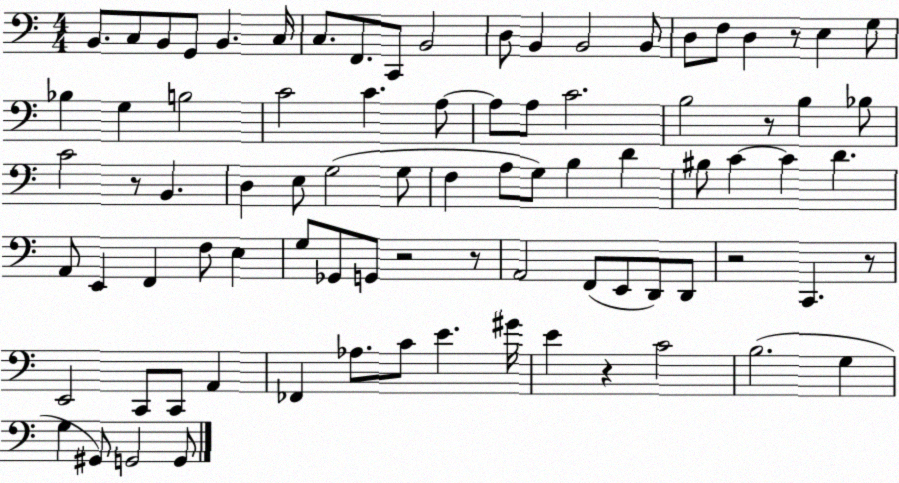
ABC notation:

X:1
T:
M:4/4
L:1/8
K:C clef=bass
B,,3/2 C, B,, G,, B,,3 C,/2 | C,3/2 F,,3/2 C,, B,,4 | D, B,,2 B,,4 B,, | D, F, D,2 z E,2 G, |
_B,2 G,2 =B,4 | C4 C3 A,- | A, A, C6 | B,4 z B,2 _B, |
C4 z B,,3 | D,2 E, (G,4 G, | F,2 A, G,) B,2 D2 | ^B, C2- C2 D3 |
A,, E,,2 F,,2 F, E,2 | G, _G,, =G,, z4 z | A,,4 (F,, E,, D,,) D,, | z4 C,,3 z |
E,,4 C,, C,, A,,2 | _F,,2 _A,3/2 C E3 ^G/2 | E2 z2 C4 | (B,6 G,2 |
G,2 ^G,,) =G,,4 =G,, |]